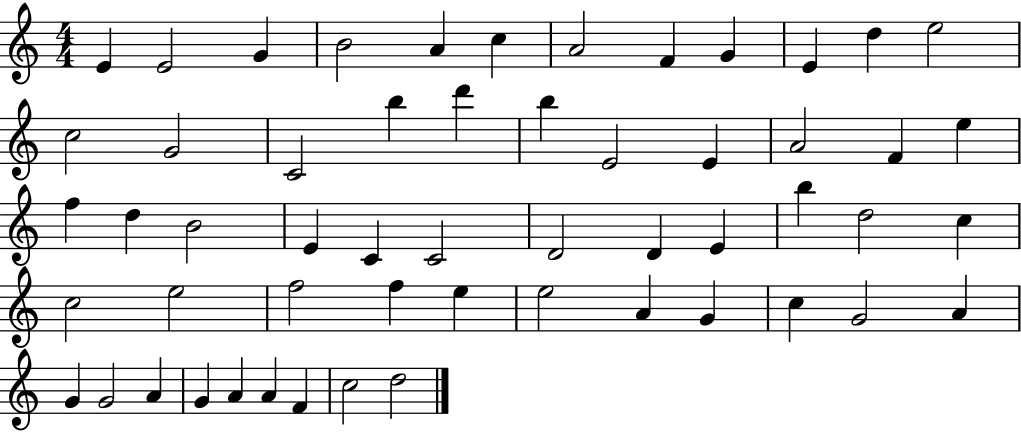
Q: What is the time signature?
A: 4/4